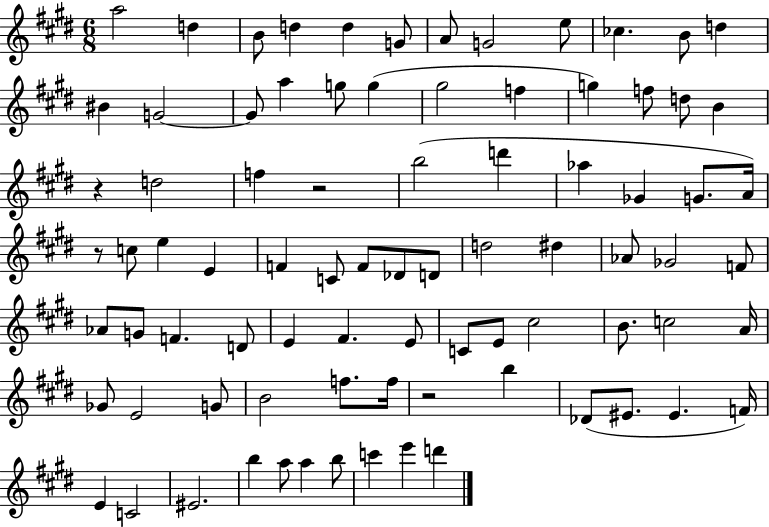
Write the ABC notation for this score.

X:1
T:
M:6/8
L:1/8
K:E
a4 =d2 | B =d2 =d2 =G | A =G4 e | _c3 B =d2 |
^B2 =G4- | =G a2 =g (=g2 | g4 =f2 | =g2) =f =d B2 |
z2 =d4 | =f2 z4 | (b4 =d'2 | _a2 _G2 =G3/2 =A/2) |
z =c e2 E2 | =F2 =C =F _D =D | =d4 ^d2 | _A _G4 =F |
_A =G =F3 =D | E2 F3 E | =C E ^c4 | B3/2 =c4 A/2 |
_G E4 =G | B4 =f3/2 =f/2 | z4 b2 | (_D ^E3/2 ^E3 =F/2) |
E2 =C4 | ^E6 | b2 a a2 b | =c'2 e'2 =d'2 |]